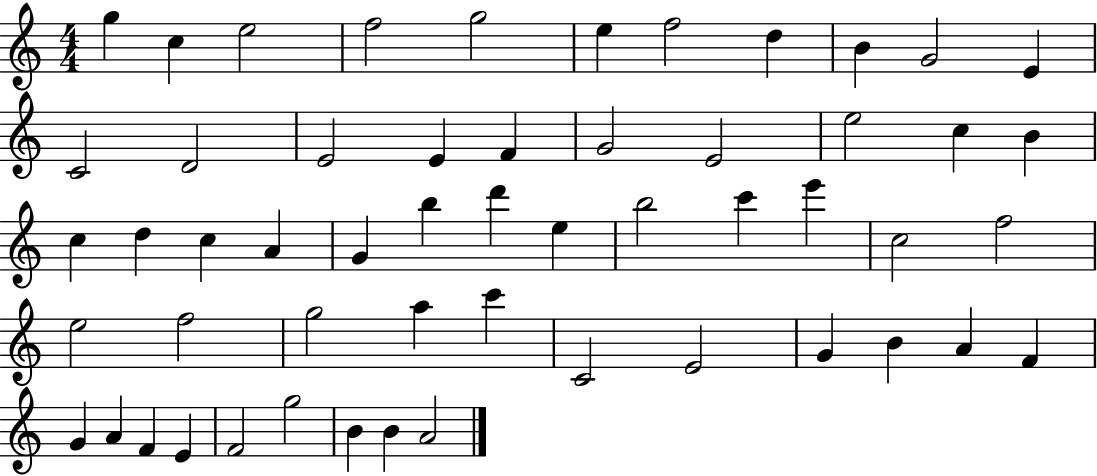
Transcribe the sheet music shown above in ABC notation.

X:1
T:
M:4/4
L:1/8
K:C
g2 c2 e4 | f4 g4 | e2 f4 d2 | B2 G4 E2 |
C4 D4 | E4 E2 F2 | G4 E4 | e4 c2 B2 |
c2 d2 c2 A2 | G2 b2 d'2 e2 | b4 c'2 e'2 | c4 f4 |
e4 f4 | g4 a2 c'2 | C4 E4 | G2 B2 A2 F2 |
G2 A2 F2 E2 | F4 g4 | B2 B2 A4 |]